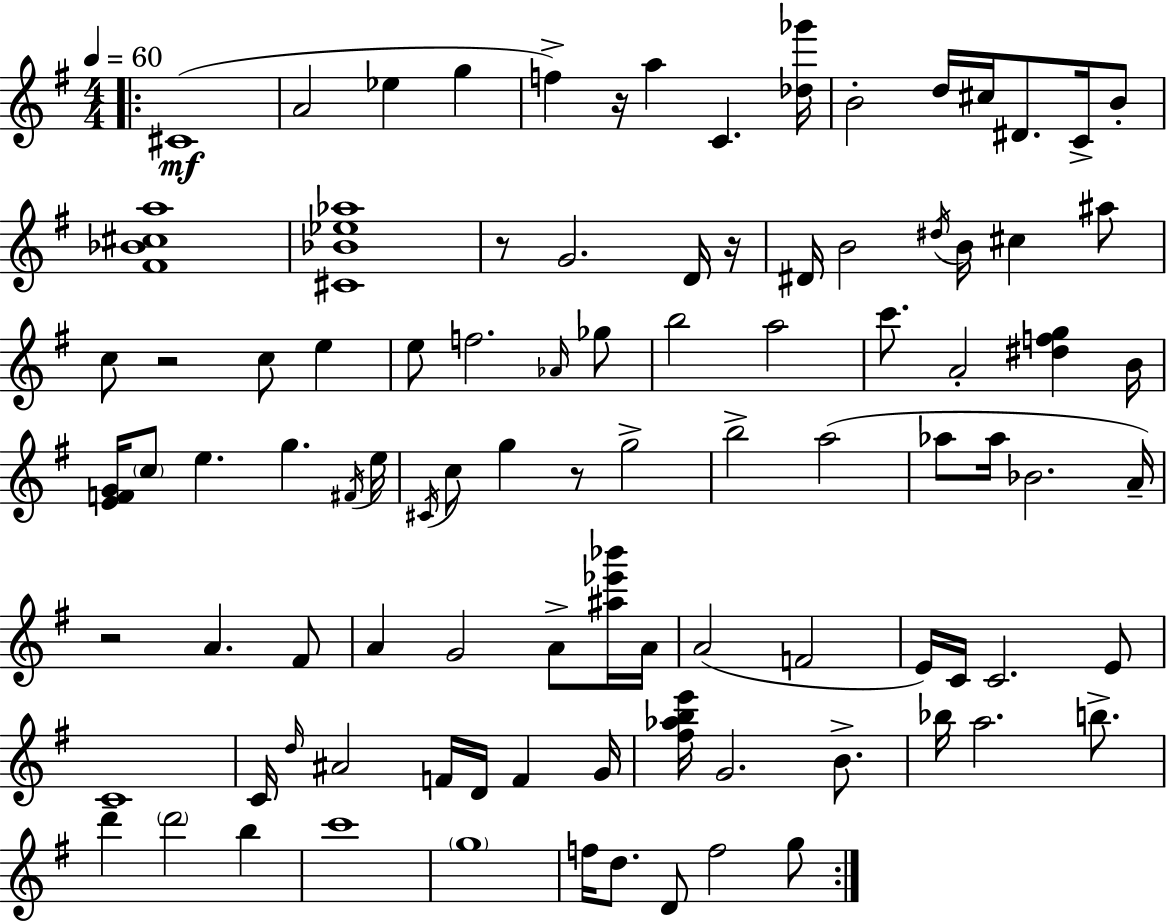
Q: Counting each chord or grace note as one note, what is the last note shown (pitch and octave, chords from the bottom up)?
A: G5